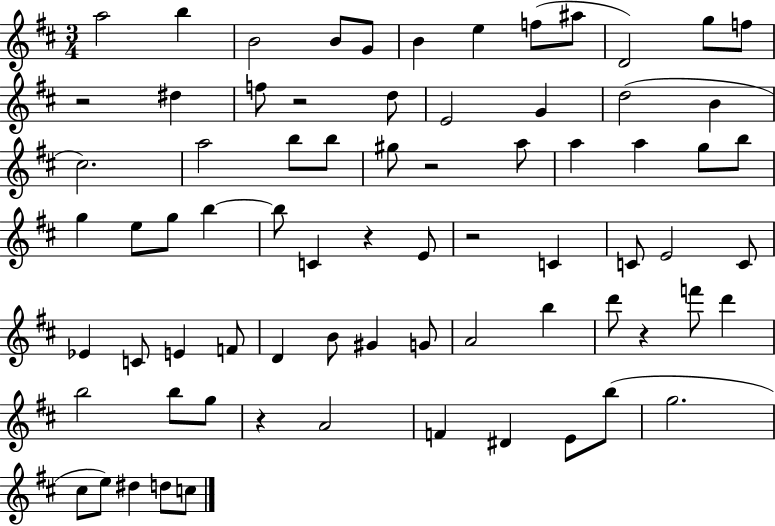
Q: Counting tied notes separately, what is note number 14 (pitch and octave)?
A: F5